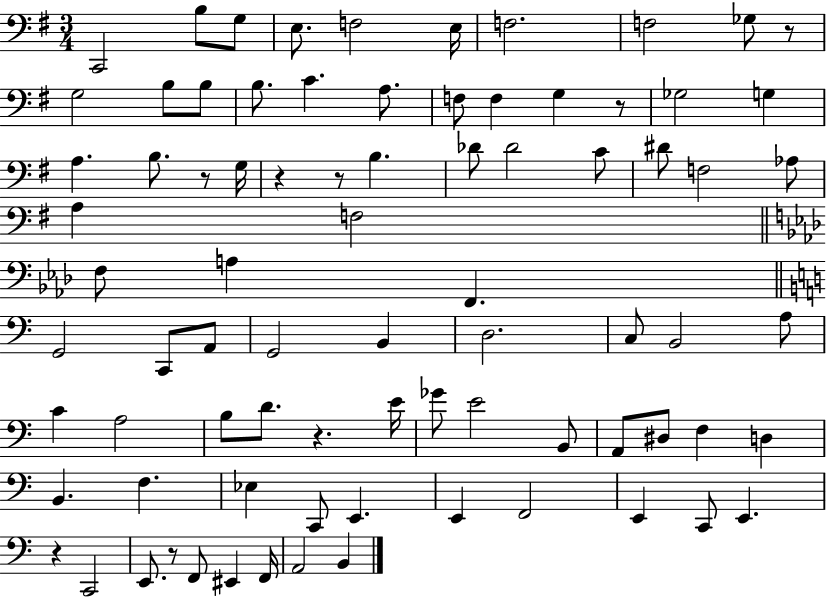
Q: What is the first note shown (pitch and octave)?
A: C2